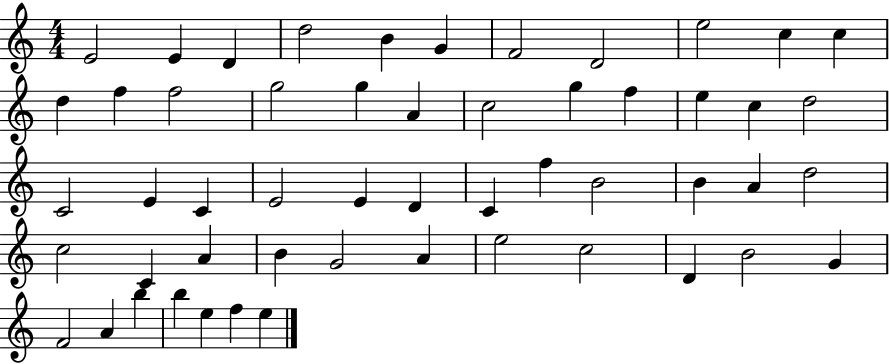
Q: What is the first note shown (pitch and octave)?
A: E4